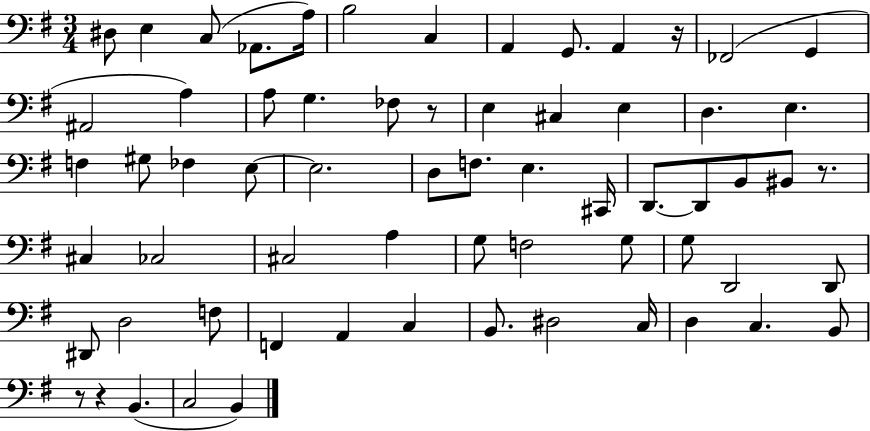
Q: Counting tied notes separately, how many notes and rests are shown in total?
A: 65